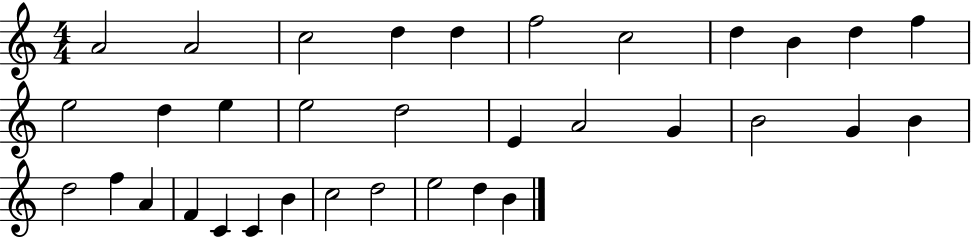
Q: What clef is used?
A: treble